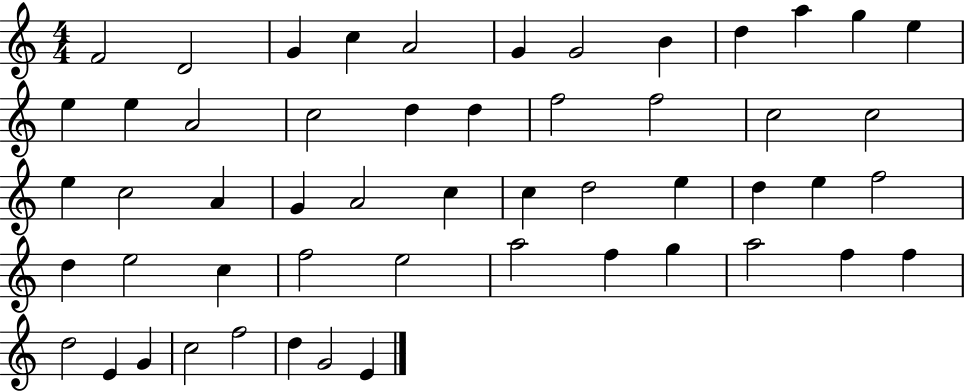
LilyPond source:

{
  \clef treble
  \numericTimeSignature
  \time 4/4
  \key c \major
  f'2 d'2 | g'4 c''4 a'2 | g'4 g'2 b'4 | d''4 a''4 g''4 e''4 | \break e''4 e''4 a'2 | c''2 d''4 d''4 | f''2 f''2 | c''2 c''2 | \break e''4 c''2 a'4 | g'4 a'2 c''4 | c''4 d''2 e''4 | d''4 e''4 f''2 | \break d''4 e''2 c''4 | f''2 e''2 | a''2 f''4 g''4 | a''2 f''4 f''4 | \break d''2 e'4 g'4 | c''2 f''2 | d''4 g'2 e'4 | \bar "|."
}